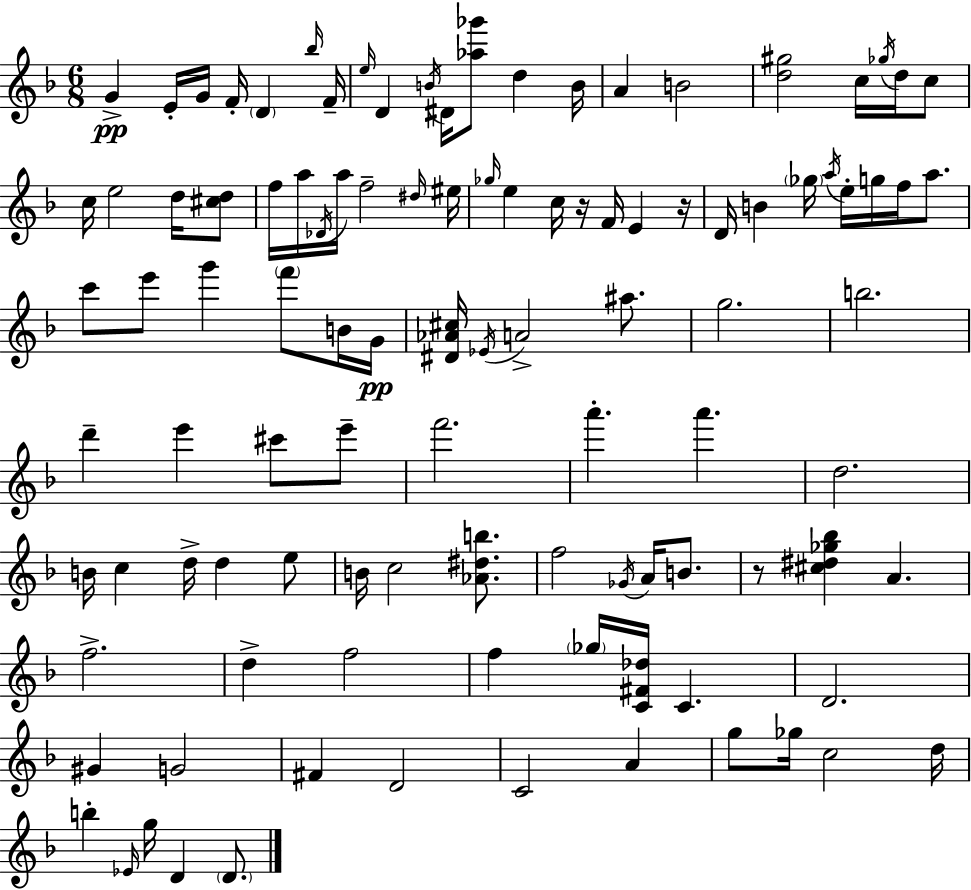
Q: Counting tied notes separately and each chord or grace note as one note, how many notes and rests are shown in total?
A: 105